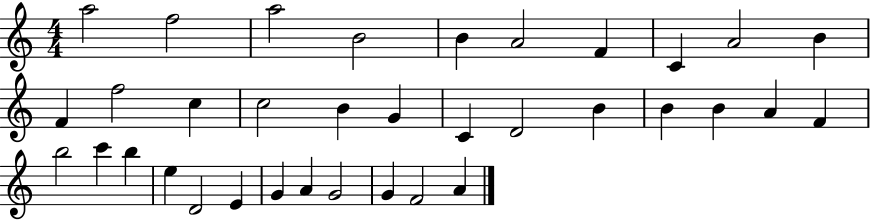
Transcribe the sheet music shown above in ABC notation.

X:1
T:
M:4/4
L:1/8
K:C
a4 f4 | a4 B4 | B2 A4 F2 | C2 A4 B2 |
F2 f4 c2 | c4 B2 G2 | C2 D4 B2 | B2 B2 A2 F2 |
b4 c'2 b2 | e2 D4 E2 | G2 A2 G4 | G2 F4 A2 |]